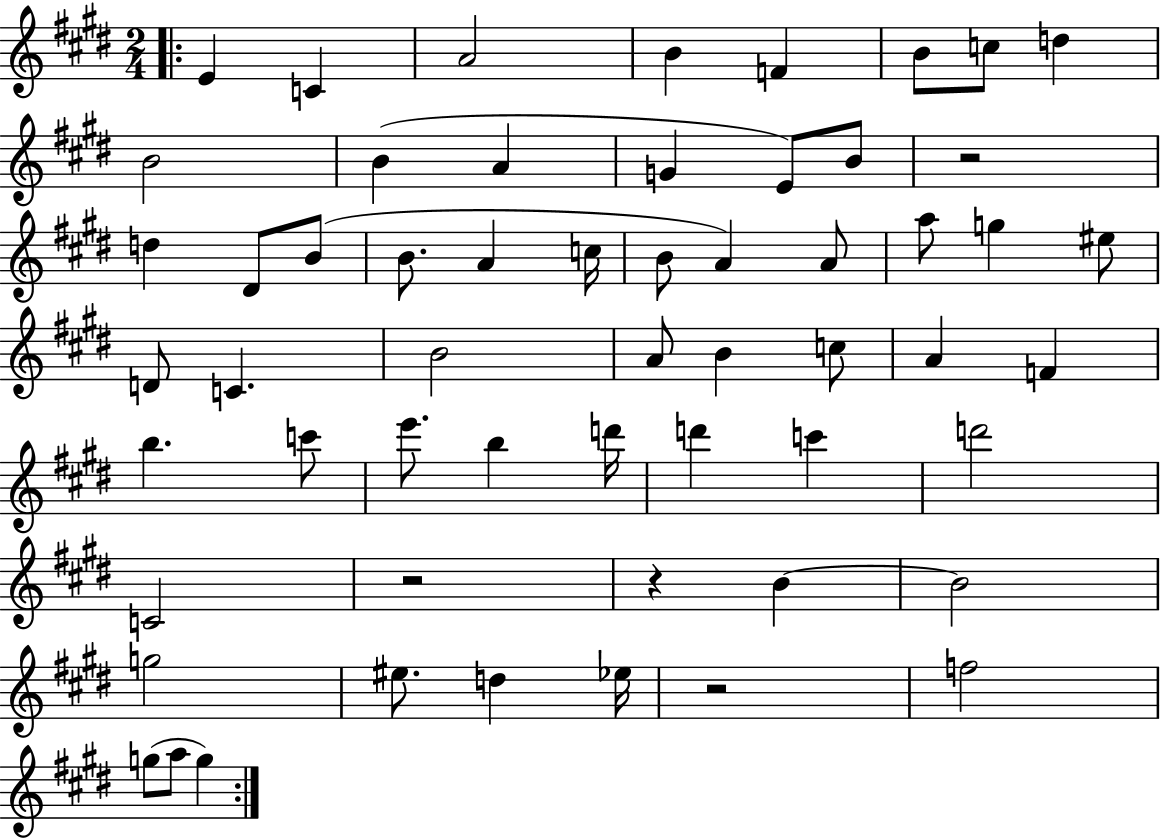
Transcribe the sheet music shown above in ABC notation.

X:1
T:
M:2/4
L:1/8
K:E
|: E2 =C2 | A4 | B2 =F2 | B =c =d2 |
B4 | (B2 A2 | =G2 E) B | z4 |
=d2 ^D (B | B3/2 A2 =c/2 | B A2) A | a =g2 ^e |
=D =C3 | B4 | A B2 =c | A2 =F2 |
b3 =c' | e'3/2 b2 =d'/2 | =d'2 =c'2 | =d'4 |
=C4 | z4 | z2 B2- | B4 |
=g4 | ^e3/2 =d2 _e/2 | z4 | =f4 |
(=g a =g2) :|